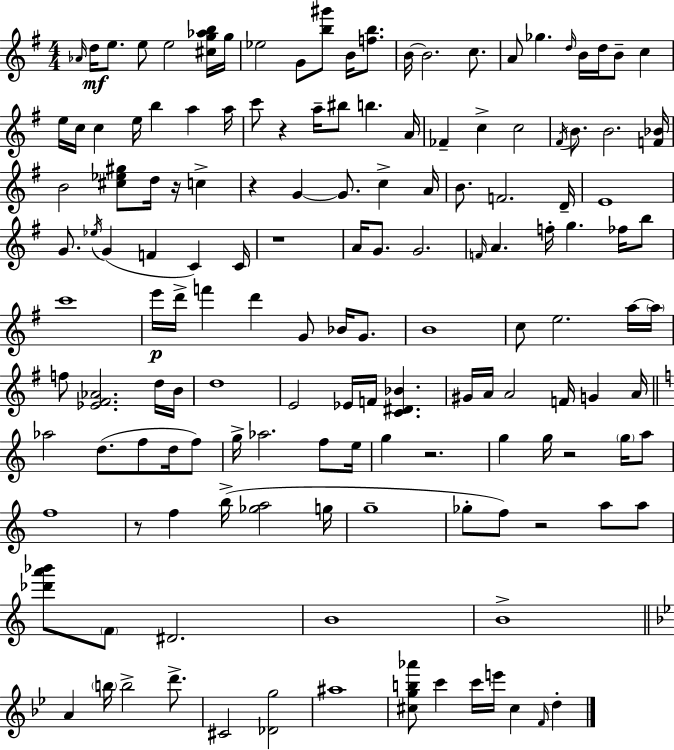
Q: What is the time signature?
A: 4/4